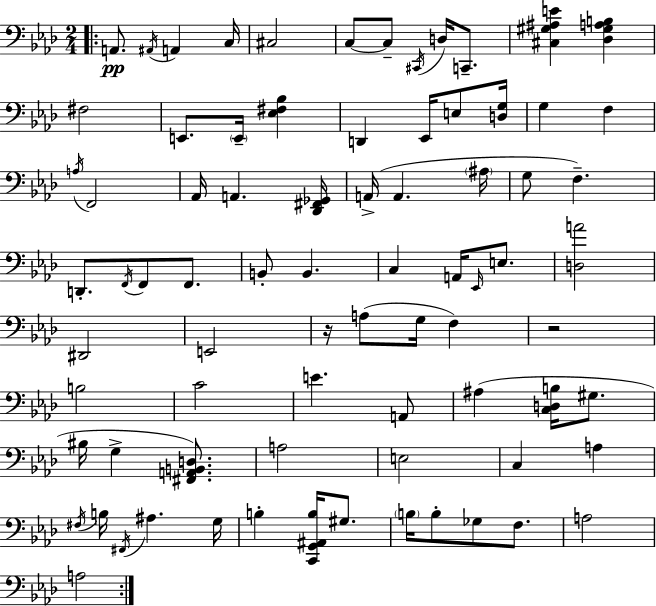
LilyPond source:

{
  \clef bass
  \numericTimeSignature
  \time 2/4
  \key aes \major
  \repeat volta 2 { \bar ".|:" a,8.\pp \acciaccatura { ais,16 } a,4 c16 | cis2 | c8~ c8-- \acciaccatura { cis,16 } d16 c,8.-- | <cis gis ais e'>4 <des gis a b>4 | \break fis2 | e,8. \parenthesize e,16-- <ees fis bes>4 | d,4 ees,16 e8 <d g>16 | g4 f4 | \break \acciaccatura { a16 } f,2 | aes,16 a,4. <des, fis, ges,>16 | a,16->( a,4. \parenthesize ais16 | g8 f4.--) | \break d,8.-. \acciaccatura { f,16 } f,8 f,8. | b,8-. b,4. | c4 a,16 \grace { ees,16 } e8. | <d a'>2 | \break dis,2 | e,2 | r16 a8( g16 f4) | r2 | \break b2 | c'2 | e'4. a,8 | ais4( <c d b>16 gis8. | \break bis16 g4-> <fis, a, b, d>8.) | a2 | e2 | c4 a4 | \break \acciaccatura { fis16 } b16 \acciaccatura { fis,16 } ais4. g16 | b4-. <c, g, ais, b>16 gis8. | \parenthesize b16 b8-. ges8 f8. | a2 | \break a2 | }
}